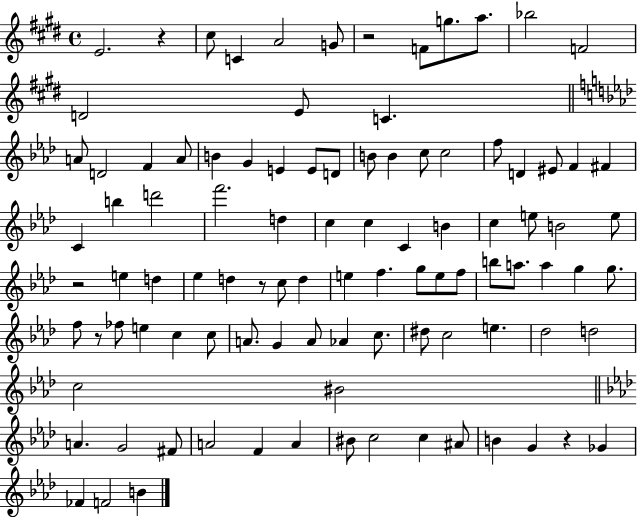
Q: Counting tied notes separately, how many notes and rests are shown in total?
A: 99